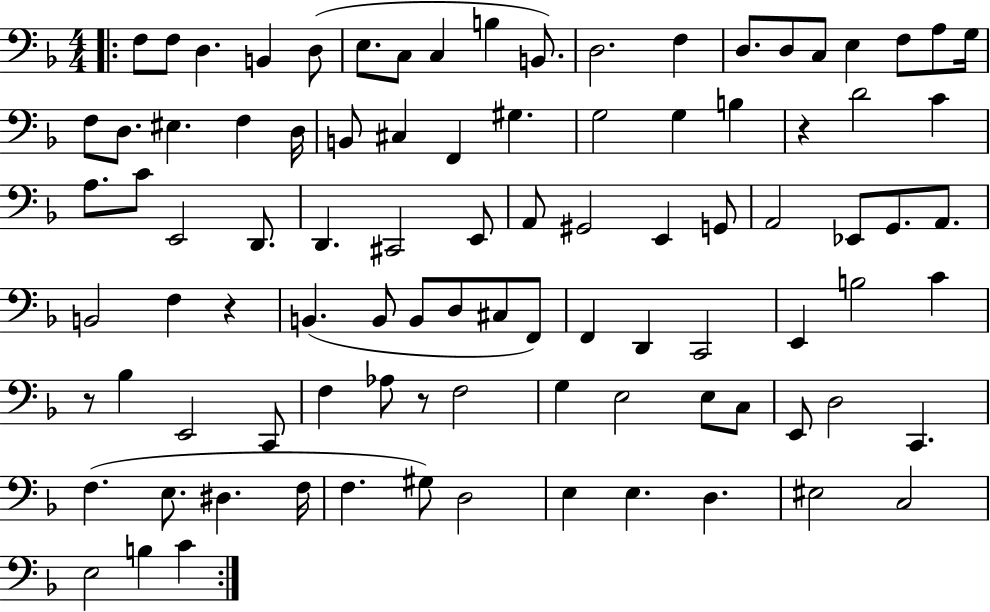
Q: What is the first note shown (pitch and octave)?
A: F3